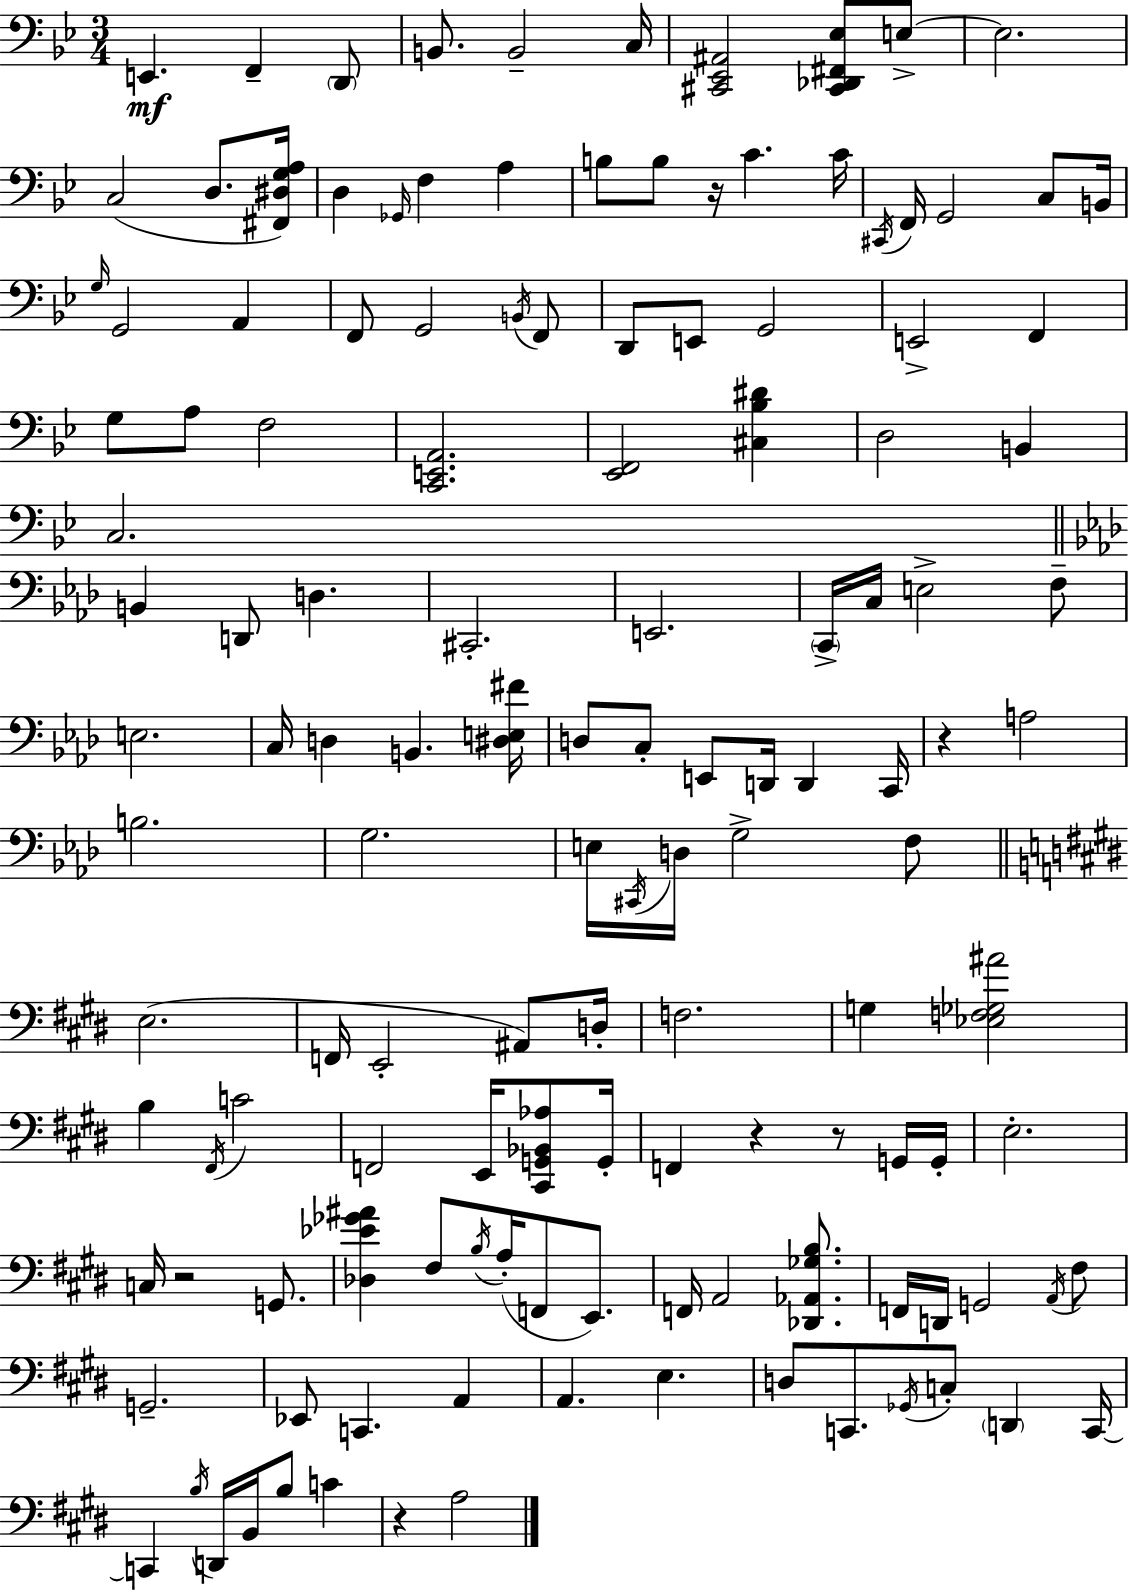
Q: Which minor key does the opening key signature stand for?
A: G minor